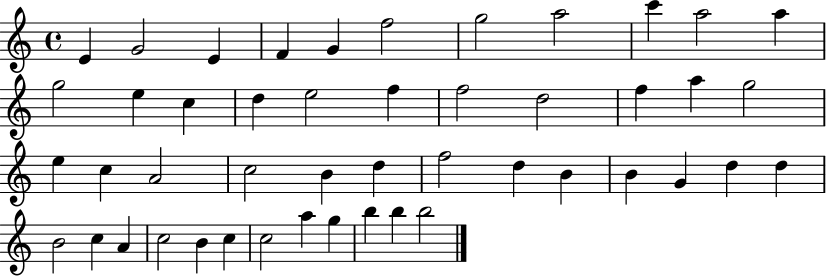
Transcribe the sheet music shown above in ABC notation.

X:1
T:
M:C
L:1/8
K:C
E2 G4 E2 | F2 G2 f4 | g4 a4 | c'2 a4 a2 |
g4 e2 c2 | d2 e4 f2 | f4 d4 | f2 a2 g4 |
e2 c2 A4 | c4 B2 d2 | f4 d2 B2 | B2 G2 d2 d2 |
B4 c2 A2 | c4 B2 c2 | c4 a2 g2 | b2 b2 b4 |]